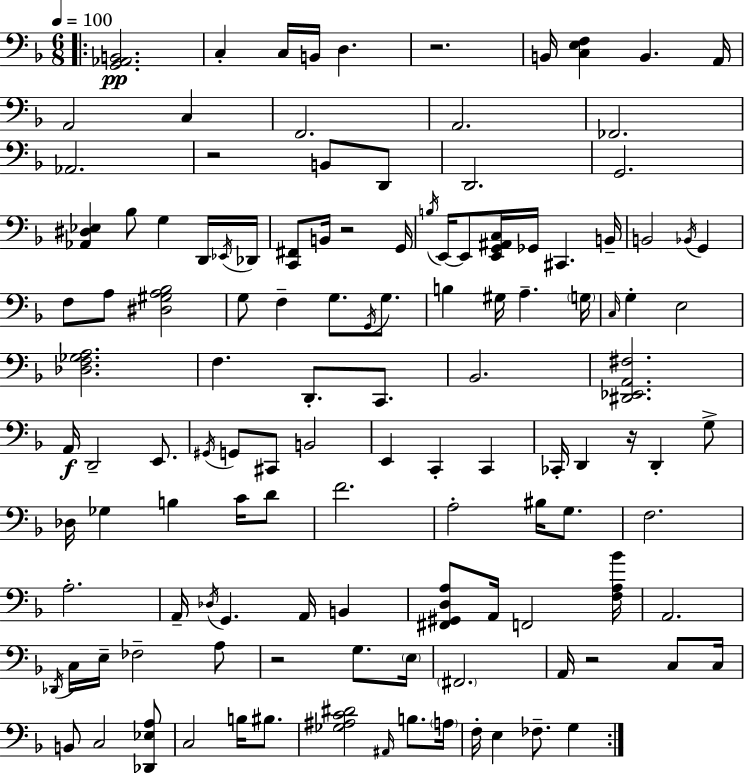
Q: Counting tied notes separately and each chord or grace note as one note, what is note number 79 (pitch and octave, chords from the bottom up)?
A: F4